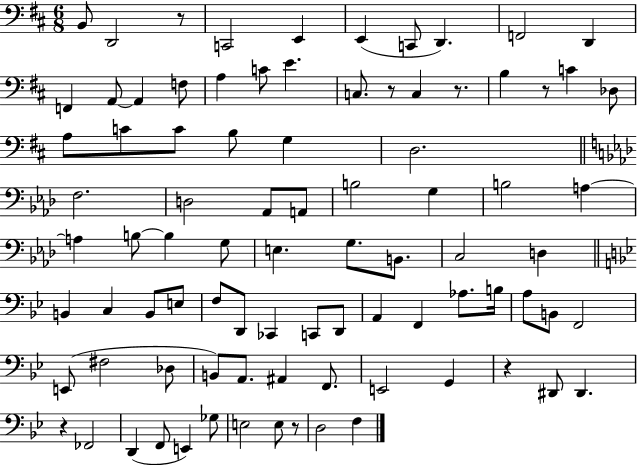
B2/e D2/h R/e C2/h E2/q E2/q C2/e D2/q. F2/h D2/q F2/q A2/e A2/q F3/e A3/q C4/e E4/q. C3/e. R/e C3/q R/e. B3/q R/e C4/q Db3/e A3/e C4/e C4/e B3/e G3/q D3/h. F3/h. D3/h Ab2/e A2/e B3/h G3/q B3/h A3/q A3/q B3/e B3/q G3/e E3/q. G3/e. B2/e. C3/h D3/q B2/q C3/q B2/e E3/e F3/e D2/e Cb2/q C2/e D2/e A2/q F2/q Ab3/e. B3/s A3/e B2/e F2/h E2/e F#3/h Db3/e B2/e A2/e. A#2/q F2/e. E2/h G2/q R/q D#2/e D#2/q. R/q Fb2/h D2/q F2/e E2/q Gb3/e E3/h E3/e R/e D3/h F3/q